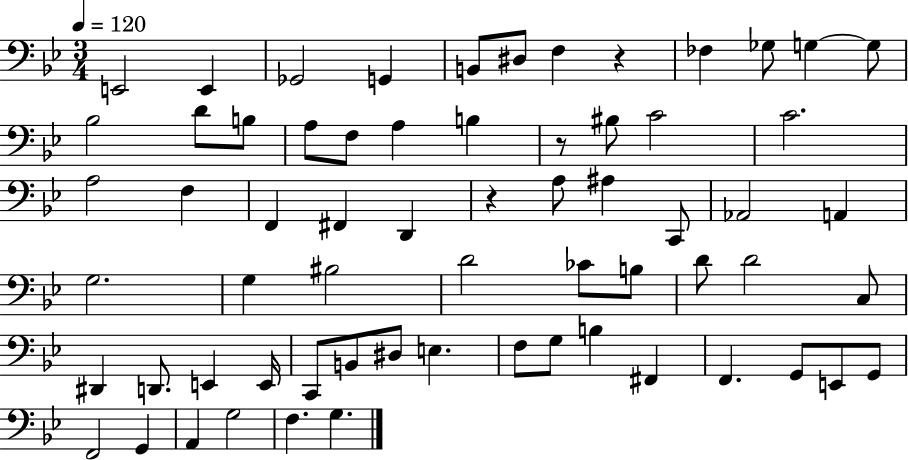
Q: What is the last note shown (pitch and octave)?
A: G3